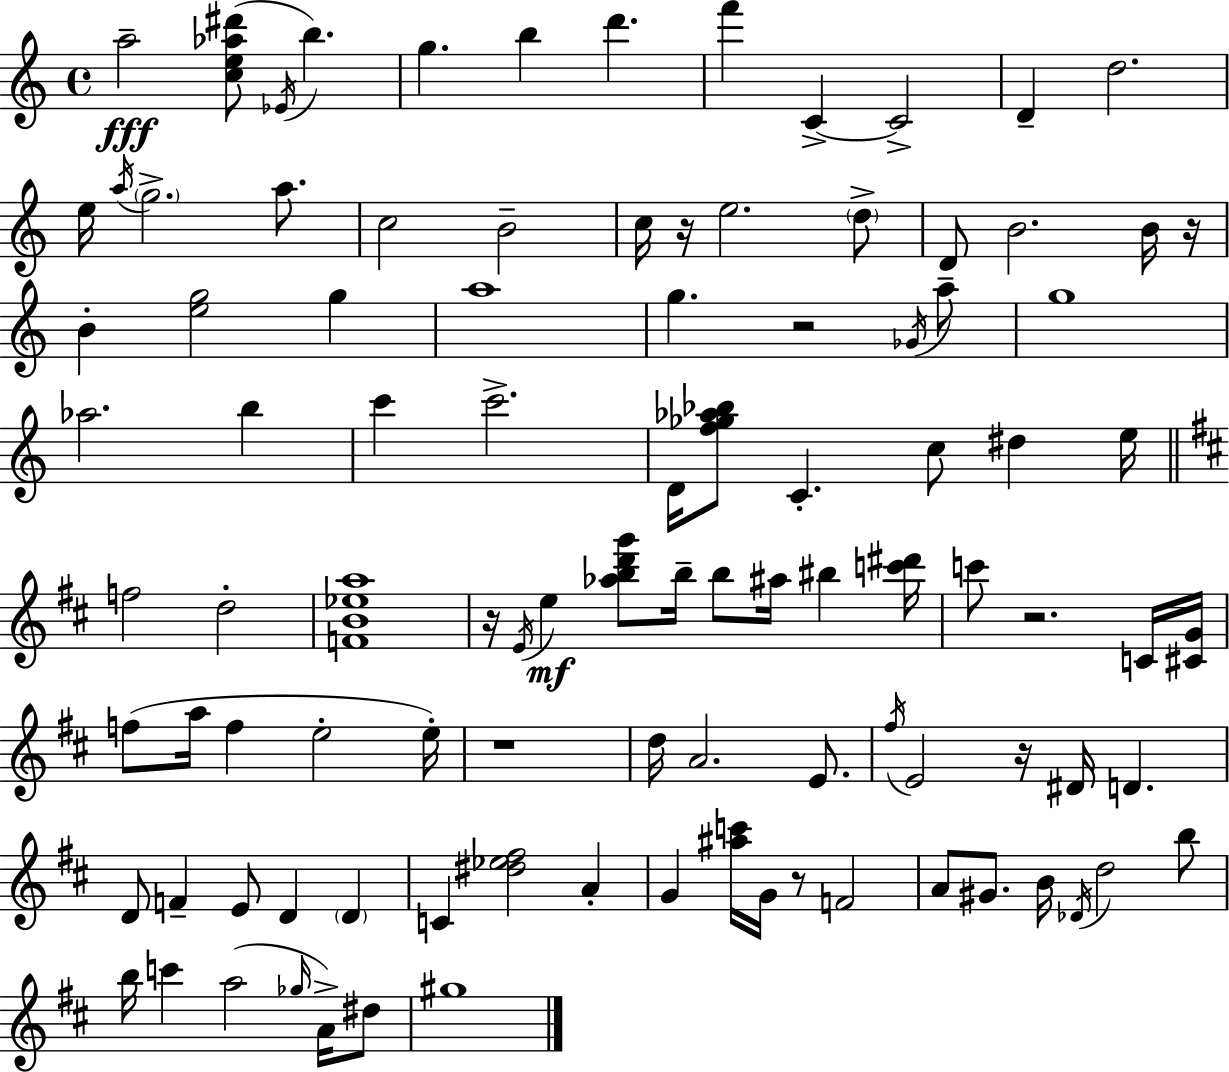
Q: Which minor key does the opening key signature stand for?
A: A minor